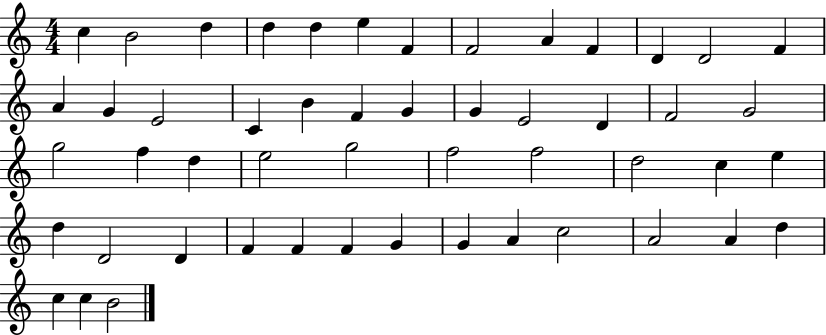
X:1
T:
M:4/4
L:1/8
K:C
c2 B4 d2 | d2 d2 e2 F2 | F4 A2 F2 | D2 D4 F2 |
A2 G2 E4 | C2 B2 F2 G2 | G2 E4 D2 | F4 G4 |
g4 f2 d2 | e4 g4 | f4 f4 | d4 c2 e2 |
d2 D4 D2 | F2 F2 F2 G2 | G2 A2 c4 | A4 A2 d2 |
c2 c2 B4 |]